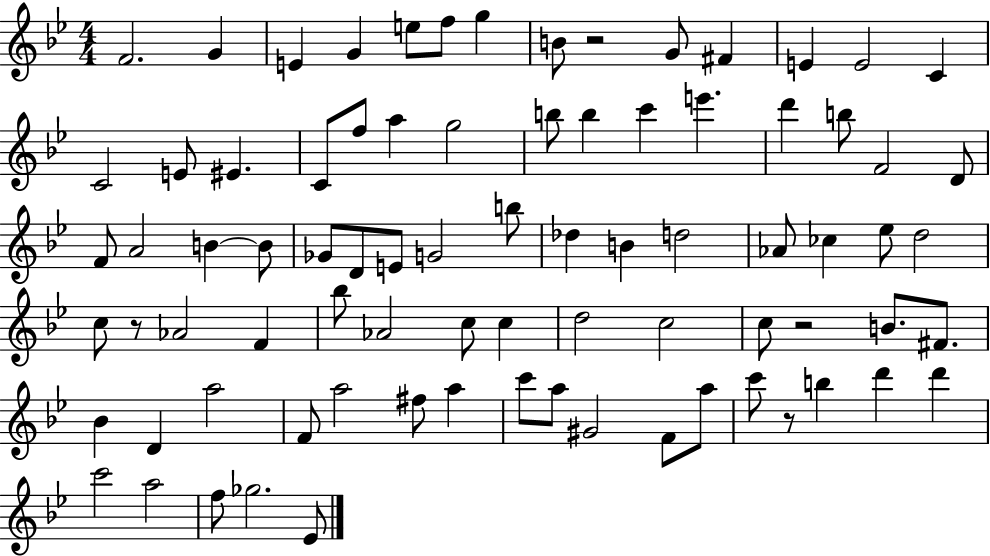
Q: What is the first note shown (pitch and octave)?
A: F4